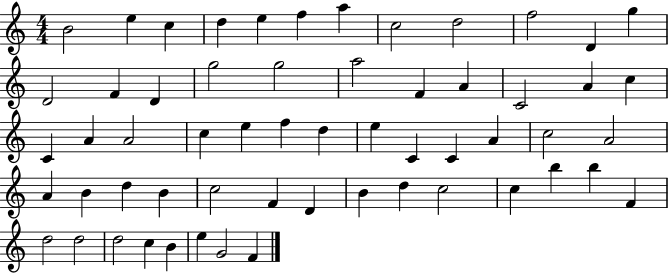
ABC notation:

X:1
T:
M:4/4
L:1/8
K:C
B4 e2 c2 | d2 e2 f2 a2 | c4 d4 | f4 D2 g2 |
D4 F2 D2 | g4 g4 | a4 F2 A2 | C4 A2 c2 |
C2 A2 A4 | c2 e2 f2 d2 | e2 C2 C2 A2 | c4 A4 |
A2 B2 d2 B2 | c4 F2 D2 | B2 d2 c4 | c2 b2 b2 F2 |
d4 d4 | d4 c2 B2 | e2 G4 F2 |]